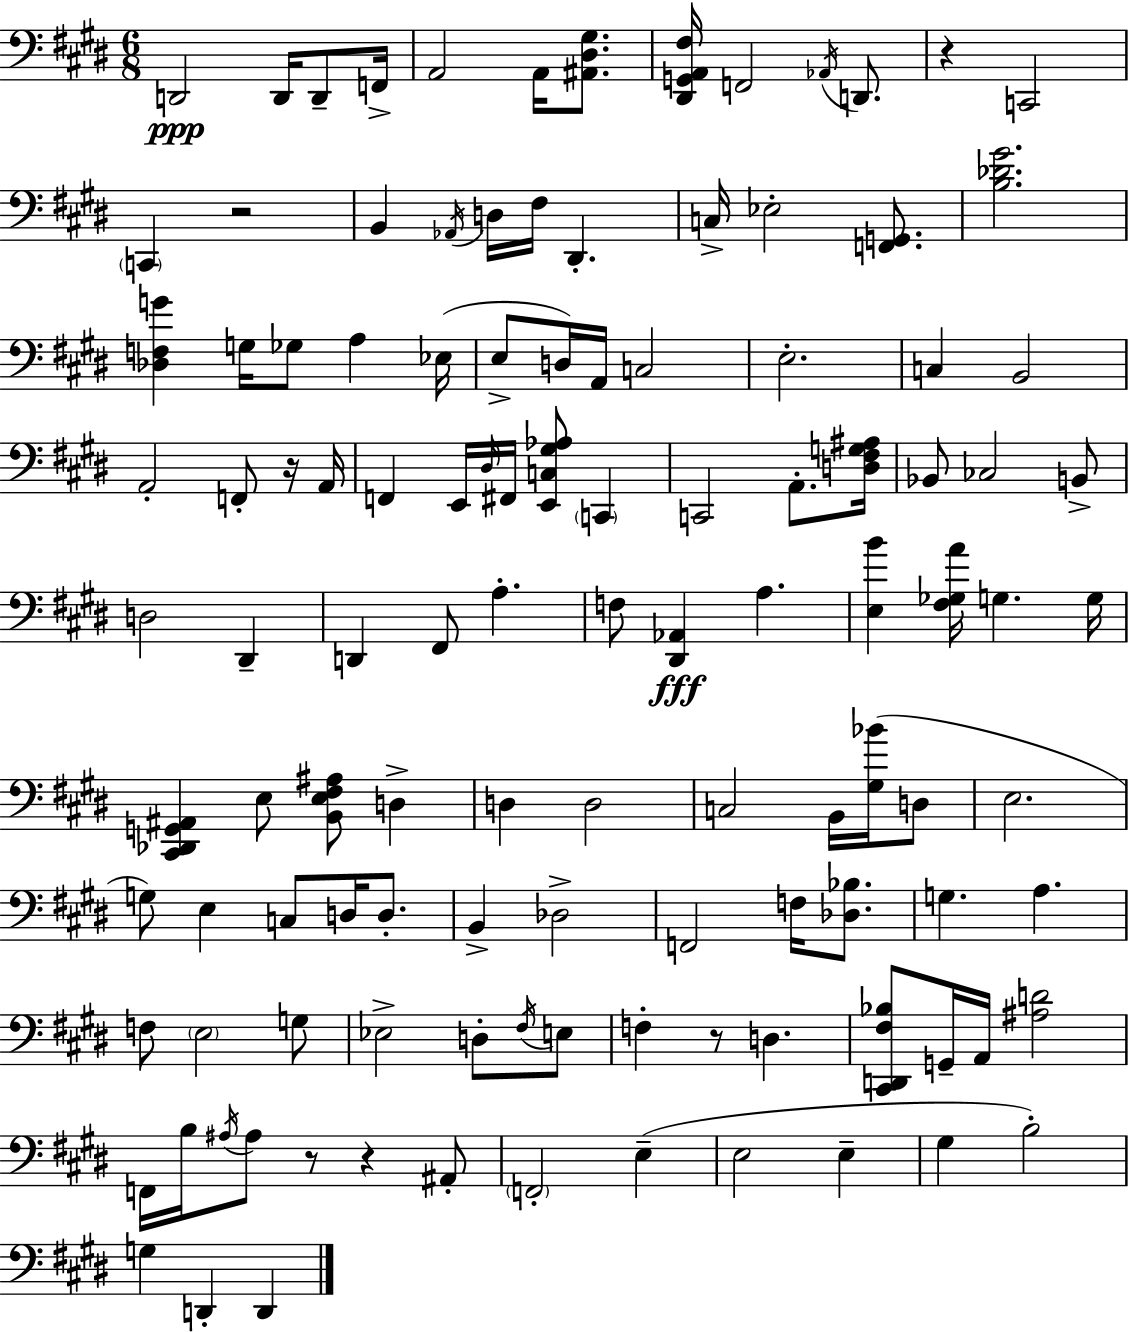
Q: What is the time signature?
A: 6/8